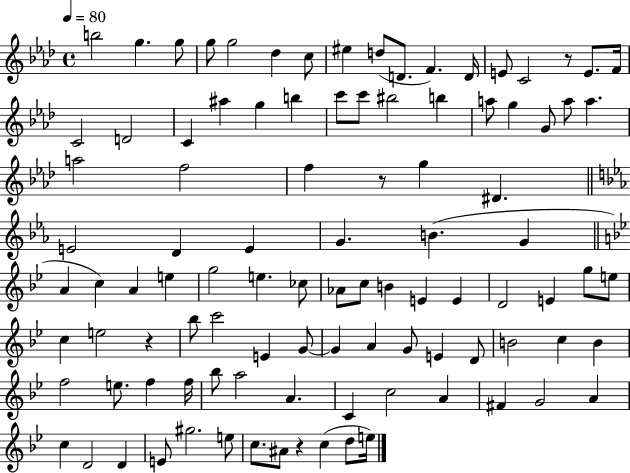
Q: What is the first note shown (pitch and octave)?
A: B5